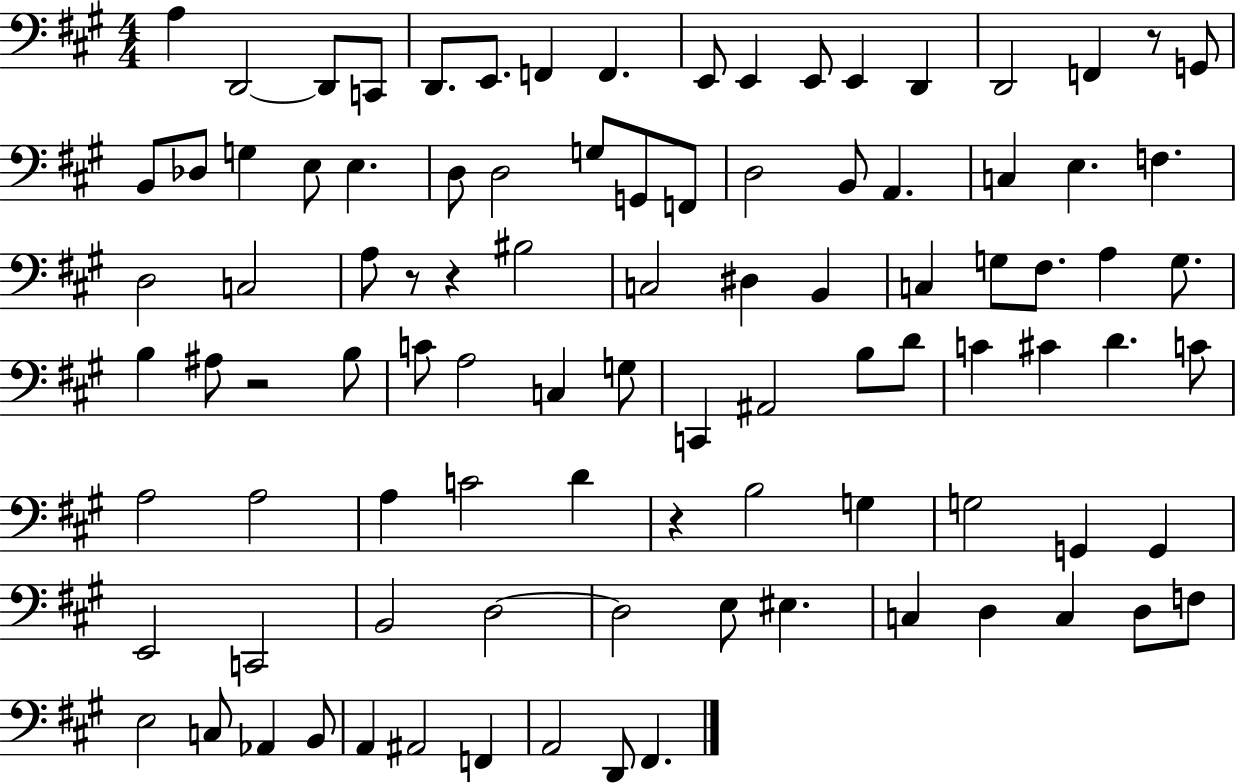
{
  \clef bass
  \numericTimeSignature
  \time 4/4
  \key a \major
  a4 d,2~ d,8 c,8 | d,8. e,8. f,4 f,4. | e,8 e,4 e,8 e,4 d,4 | d,2 f,4 r8 g,8 | \break b,8 des8 g4 e8 e4. | d8 d2 g8 g,8 f,8 | d2 b,8 a,4. | c4 e4. f4. | \break d2 c2 | a8 r8 r4 bis2 | c2 dis4 b,4 | c4 g8 fis8. a4 g8. | \break b4 ais8 r2 b8 | c'8 a2 c4 g8 | c,4 ais,2 b8 d'8 | c'4 cis'4 d'4. c'8 | \break a2 a2 | a4 c'2 d'4 | r4 b2 g4 | g2 g,4 g,4 | \break e,2 c,2 | b,2 d2~ | d2 e8 eis4. | c4 d4 c4 d8 f8 | \break e2 c8 aes,4 b,8 | a,4 ais,2 f,4 | a,2 d,8 fis,4. | \bar "|."
}